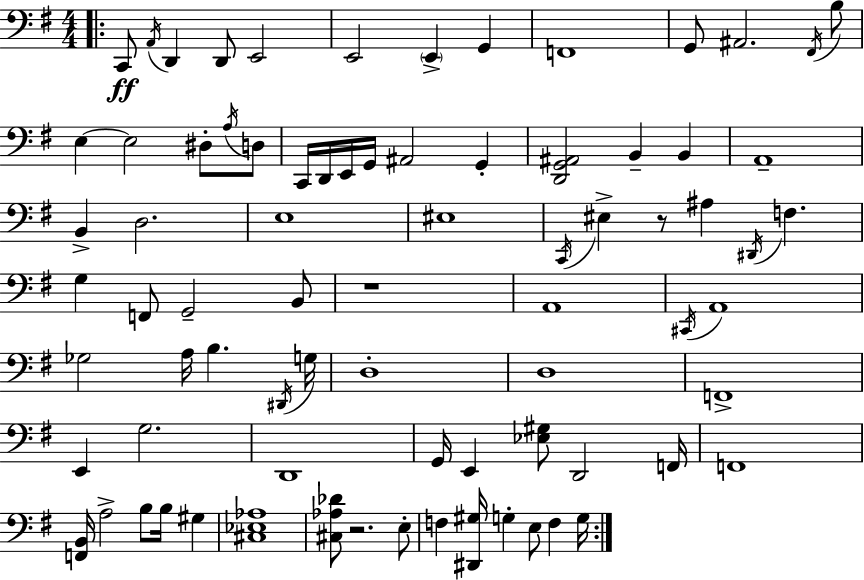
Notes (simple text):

C2/e {A2/s} D2/q D2/e E2/h E2/h E2/q G2/q F2/w G2/e A#2/h. {F#2/s} B3/e E3/q E3/h D#3/e {A3/s} D3/e C2/s D2/s E2/s G2/s A#2/h G2/q [D2,G2,A#2]/h B2/q B2/q A2/w B2/q D3/h. E3/w E#3/w {C2/s} E#3/q R/e A#3/q {D#2/s} F3/q. G3/q F2/e G2/h B2/e R/w A2/w {C#2/s} A2/w Gb3/h A3/s B3/q. {D#2/s} G3/s D3/w D3/w F2/w E2/q G3/h. D2/w G2/s E2/q [Eb3,G#3]/e D2/h F2/s F2/w [F2,B2]/s A3/h B3/e B3/s G#3/q [C#3,Eb3,Ab3]/w [C#3,Ab3,Db4]/e R/h. E3/e F3/q [D#2,G#3]/s G3/q E3/e F3/q G3/s